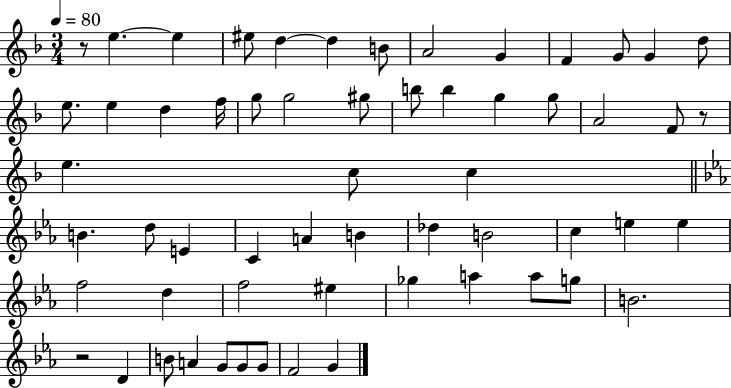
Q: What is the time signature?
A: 3/4